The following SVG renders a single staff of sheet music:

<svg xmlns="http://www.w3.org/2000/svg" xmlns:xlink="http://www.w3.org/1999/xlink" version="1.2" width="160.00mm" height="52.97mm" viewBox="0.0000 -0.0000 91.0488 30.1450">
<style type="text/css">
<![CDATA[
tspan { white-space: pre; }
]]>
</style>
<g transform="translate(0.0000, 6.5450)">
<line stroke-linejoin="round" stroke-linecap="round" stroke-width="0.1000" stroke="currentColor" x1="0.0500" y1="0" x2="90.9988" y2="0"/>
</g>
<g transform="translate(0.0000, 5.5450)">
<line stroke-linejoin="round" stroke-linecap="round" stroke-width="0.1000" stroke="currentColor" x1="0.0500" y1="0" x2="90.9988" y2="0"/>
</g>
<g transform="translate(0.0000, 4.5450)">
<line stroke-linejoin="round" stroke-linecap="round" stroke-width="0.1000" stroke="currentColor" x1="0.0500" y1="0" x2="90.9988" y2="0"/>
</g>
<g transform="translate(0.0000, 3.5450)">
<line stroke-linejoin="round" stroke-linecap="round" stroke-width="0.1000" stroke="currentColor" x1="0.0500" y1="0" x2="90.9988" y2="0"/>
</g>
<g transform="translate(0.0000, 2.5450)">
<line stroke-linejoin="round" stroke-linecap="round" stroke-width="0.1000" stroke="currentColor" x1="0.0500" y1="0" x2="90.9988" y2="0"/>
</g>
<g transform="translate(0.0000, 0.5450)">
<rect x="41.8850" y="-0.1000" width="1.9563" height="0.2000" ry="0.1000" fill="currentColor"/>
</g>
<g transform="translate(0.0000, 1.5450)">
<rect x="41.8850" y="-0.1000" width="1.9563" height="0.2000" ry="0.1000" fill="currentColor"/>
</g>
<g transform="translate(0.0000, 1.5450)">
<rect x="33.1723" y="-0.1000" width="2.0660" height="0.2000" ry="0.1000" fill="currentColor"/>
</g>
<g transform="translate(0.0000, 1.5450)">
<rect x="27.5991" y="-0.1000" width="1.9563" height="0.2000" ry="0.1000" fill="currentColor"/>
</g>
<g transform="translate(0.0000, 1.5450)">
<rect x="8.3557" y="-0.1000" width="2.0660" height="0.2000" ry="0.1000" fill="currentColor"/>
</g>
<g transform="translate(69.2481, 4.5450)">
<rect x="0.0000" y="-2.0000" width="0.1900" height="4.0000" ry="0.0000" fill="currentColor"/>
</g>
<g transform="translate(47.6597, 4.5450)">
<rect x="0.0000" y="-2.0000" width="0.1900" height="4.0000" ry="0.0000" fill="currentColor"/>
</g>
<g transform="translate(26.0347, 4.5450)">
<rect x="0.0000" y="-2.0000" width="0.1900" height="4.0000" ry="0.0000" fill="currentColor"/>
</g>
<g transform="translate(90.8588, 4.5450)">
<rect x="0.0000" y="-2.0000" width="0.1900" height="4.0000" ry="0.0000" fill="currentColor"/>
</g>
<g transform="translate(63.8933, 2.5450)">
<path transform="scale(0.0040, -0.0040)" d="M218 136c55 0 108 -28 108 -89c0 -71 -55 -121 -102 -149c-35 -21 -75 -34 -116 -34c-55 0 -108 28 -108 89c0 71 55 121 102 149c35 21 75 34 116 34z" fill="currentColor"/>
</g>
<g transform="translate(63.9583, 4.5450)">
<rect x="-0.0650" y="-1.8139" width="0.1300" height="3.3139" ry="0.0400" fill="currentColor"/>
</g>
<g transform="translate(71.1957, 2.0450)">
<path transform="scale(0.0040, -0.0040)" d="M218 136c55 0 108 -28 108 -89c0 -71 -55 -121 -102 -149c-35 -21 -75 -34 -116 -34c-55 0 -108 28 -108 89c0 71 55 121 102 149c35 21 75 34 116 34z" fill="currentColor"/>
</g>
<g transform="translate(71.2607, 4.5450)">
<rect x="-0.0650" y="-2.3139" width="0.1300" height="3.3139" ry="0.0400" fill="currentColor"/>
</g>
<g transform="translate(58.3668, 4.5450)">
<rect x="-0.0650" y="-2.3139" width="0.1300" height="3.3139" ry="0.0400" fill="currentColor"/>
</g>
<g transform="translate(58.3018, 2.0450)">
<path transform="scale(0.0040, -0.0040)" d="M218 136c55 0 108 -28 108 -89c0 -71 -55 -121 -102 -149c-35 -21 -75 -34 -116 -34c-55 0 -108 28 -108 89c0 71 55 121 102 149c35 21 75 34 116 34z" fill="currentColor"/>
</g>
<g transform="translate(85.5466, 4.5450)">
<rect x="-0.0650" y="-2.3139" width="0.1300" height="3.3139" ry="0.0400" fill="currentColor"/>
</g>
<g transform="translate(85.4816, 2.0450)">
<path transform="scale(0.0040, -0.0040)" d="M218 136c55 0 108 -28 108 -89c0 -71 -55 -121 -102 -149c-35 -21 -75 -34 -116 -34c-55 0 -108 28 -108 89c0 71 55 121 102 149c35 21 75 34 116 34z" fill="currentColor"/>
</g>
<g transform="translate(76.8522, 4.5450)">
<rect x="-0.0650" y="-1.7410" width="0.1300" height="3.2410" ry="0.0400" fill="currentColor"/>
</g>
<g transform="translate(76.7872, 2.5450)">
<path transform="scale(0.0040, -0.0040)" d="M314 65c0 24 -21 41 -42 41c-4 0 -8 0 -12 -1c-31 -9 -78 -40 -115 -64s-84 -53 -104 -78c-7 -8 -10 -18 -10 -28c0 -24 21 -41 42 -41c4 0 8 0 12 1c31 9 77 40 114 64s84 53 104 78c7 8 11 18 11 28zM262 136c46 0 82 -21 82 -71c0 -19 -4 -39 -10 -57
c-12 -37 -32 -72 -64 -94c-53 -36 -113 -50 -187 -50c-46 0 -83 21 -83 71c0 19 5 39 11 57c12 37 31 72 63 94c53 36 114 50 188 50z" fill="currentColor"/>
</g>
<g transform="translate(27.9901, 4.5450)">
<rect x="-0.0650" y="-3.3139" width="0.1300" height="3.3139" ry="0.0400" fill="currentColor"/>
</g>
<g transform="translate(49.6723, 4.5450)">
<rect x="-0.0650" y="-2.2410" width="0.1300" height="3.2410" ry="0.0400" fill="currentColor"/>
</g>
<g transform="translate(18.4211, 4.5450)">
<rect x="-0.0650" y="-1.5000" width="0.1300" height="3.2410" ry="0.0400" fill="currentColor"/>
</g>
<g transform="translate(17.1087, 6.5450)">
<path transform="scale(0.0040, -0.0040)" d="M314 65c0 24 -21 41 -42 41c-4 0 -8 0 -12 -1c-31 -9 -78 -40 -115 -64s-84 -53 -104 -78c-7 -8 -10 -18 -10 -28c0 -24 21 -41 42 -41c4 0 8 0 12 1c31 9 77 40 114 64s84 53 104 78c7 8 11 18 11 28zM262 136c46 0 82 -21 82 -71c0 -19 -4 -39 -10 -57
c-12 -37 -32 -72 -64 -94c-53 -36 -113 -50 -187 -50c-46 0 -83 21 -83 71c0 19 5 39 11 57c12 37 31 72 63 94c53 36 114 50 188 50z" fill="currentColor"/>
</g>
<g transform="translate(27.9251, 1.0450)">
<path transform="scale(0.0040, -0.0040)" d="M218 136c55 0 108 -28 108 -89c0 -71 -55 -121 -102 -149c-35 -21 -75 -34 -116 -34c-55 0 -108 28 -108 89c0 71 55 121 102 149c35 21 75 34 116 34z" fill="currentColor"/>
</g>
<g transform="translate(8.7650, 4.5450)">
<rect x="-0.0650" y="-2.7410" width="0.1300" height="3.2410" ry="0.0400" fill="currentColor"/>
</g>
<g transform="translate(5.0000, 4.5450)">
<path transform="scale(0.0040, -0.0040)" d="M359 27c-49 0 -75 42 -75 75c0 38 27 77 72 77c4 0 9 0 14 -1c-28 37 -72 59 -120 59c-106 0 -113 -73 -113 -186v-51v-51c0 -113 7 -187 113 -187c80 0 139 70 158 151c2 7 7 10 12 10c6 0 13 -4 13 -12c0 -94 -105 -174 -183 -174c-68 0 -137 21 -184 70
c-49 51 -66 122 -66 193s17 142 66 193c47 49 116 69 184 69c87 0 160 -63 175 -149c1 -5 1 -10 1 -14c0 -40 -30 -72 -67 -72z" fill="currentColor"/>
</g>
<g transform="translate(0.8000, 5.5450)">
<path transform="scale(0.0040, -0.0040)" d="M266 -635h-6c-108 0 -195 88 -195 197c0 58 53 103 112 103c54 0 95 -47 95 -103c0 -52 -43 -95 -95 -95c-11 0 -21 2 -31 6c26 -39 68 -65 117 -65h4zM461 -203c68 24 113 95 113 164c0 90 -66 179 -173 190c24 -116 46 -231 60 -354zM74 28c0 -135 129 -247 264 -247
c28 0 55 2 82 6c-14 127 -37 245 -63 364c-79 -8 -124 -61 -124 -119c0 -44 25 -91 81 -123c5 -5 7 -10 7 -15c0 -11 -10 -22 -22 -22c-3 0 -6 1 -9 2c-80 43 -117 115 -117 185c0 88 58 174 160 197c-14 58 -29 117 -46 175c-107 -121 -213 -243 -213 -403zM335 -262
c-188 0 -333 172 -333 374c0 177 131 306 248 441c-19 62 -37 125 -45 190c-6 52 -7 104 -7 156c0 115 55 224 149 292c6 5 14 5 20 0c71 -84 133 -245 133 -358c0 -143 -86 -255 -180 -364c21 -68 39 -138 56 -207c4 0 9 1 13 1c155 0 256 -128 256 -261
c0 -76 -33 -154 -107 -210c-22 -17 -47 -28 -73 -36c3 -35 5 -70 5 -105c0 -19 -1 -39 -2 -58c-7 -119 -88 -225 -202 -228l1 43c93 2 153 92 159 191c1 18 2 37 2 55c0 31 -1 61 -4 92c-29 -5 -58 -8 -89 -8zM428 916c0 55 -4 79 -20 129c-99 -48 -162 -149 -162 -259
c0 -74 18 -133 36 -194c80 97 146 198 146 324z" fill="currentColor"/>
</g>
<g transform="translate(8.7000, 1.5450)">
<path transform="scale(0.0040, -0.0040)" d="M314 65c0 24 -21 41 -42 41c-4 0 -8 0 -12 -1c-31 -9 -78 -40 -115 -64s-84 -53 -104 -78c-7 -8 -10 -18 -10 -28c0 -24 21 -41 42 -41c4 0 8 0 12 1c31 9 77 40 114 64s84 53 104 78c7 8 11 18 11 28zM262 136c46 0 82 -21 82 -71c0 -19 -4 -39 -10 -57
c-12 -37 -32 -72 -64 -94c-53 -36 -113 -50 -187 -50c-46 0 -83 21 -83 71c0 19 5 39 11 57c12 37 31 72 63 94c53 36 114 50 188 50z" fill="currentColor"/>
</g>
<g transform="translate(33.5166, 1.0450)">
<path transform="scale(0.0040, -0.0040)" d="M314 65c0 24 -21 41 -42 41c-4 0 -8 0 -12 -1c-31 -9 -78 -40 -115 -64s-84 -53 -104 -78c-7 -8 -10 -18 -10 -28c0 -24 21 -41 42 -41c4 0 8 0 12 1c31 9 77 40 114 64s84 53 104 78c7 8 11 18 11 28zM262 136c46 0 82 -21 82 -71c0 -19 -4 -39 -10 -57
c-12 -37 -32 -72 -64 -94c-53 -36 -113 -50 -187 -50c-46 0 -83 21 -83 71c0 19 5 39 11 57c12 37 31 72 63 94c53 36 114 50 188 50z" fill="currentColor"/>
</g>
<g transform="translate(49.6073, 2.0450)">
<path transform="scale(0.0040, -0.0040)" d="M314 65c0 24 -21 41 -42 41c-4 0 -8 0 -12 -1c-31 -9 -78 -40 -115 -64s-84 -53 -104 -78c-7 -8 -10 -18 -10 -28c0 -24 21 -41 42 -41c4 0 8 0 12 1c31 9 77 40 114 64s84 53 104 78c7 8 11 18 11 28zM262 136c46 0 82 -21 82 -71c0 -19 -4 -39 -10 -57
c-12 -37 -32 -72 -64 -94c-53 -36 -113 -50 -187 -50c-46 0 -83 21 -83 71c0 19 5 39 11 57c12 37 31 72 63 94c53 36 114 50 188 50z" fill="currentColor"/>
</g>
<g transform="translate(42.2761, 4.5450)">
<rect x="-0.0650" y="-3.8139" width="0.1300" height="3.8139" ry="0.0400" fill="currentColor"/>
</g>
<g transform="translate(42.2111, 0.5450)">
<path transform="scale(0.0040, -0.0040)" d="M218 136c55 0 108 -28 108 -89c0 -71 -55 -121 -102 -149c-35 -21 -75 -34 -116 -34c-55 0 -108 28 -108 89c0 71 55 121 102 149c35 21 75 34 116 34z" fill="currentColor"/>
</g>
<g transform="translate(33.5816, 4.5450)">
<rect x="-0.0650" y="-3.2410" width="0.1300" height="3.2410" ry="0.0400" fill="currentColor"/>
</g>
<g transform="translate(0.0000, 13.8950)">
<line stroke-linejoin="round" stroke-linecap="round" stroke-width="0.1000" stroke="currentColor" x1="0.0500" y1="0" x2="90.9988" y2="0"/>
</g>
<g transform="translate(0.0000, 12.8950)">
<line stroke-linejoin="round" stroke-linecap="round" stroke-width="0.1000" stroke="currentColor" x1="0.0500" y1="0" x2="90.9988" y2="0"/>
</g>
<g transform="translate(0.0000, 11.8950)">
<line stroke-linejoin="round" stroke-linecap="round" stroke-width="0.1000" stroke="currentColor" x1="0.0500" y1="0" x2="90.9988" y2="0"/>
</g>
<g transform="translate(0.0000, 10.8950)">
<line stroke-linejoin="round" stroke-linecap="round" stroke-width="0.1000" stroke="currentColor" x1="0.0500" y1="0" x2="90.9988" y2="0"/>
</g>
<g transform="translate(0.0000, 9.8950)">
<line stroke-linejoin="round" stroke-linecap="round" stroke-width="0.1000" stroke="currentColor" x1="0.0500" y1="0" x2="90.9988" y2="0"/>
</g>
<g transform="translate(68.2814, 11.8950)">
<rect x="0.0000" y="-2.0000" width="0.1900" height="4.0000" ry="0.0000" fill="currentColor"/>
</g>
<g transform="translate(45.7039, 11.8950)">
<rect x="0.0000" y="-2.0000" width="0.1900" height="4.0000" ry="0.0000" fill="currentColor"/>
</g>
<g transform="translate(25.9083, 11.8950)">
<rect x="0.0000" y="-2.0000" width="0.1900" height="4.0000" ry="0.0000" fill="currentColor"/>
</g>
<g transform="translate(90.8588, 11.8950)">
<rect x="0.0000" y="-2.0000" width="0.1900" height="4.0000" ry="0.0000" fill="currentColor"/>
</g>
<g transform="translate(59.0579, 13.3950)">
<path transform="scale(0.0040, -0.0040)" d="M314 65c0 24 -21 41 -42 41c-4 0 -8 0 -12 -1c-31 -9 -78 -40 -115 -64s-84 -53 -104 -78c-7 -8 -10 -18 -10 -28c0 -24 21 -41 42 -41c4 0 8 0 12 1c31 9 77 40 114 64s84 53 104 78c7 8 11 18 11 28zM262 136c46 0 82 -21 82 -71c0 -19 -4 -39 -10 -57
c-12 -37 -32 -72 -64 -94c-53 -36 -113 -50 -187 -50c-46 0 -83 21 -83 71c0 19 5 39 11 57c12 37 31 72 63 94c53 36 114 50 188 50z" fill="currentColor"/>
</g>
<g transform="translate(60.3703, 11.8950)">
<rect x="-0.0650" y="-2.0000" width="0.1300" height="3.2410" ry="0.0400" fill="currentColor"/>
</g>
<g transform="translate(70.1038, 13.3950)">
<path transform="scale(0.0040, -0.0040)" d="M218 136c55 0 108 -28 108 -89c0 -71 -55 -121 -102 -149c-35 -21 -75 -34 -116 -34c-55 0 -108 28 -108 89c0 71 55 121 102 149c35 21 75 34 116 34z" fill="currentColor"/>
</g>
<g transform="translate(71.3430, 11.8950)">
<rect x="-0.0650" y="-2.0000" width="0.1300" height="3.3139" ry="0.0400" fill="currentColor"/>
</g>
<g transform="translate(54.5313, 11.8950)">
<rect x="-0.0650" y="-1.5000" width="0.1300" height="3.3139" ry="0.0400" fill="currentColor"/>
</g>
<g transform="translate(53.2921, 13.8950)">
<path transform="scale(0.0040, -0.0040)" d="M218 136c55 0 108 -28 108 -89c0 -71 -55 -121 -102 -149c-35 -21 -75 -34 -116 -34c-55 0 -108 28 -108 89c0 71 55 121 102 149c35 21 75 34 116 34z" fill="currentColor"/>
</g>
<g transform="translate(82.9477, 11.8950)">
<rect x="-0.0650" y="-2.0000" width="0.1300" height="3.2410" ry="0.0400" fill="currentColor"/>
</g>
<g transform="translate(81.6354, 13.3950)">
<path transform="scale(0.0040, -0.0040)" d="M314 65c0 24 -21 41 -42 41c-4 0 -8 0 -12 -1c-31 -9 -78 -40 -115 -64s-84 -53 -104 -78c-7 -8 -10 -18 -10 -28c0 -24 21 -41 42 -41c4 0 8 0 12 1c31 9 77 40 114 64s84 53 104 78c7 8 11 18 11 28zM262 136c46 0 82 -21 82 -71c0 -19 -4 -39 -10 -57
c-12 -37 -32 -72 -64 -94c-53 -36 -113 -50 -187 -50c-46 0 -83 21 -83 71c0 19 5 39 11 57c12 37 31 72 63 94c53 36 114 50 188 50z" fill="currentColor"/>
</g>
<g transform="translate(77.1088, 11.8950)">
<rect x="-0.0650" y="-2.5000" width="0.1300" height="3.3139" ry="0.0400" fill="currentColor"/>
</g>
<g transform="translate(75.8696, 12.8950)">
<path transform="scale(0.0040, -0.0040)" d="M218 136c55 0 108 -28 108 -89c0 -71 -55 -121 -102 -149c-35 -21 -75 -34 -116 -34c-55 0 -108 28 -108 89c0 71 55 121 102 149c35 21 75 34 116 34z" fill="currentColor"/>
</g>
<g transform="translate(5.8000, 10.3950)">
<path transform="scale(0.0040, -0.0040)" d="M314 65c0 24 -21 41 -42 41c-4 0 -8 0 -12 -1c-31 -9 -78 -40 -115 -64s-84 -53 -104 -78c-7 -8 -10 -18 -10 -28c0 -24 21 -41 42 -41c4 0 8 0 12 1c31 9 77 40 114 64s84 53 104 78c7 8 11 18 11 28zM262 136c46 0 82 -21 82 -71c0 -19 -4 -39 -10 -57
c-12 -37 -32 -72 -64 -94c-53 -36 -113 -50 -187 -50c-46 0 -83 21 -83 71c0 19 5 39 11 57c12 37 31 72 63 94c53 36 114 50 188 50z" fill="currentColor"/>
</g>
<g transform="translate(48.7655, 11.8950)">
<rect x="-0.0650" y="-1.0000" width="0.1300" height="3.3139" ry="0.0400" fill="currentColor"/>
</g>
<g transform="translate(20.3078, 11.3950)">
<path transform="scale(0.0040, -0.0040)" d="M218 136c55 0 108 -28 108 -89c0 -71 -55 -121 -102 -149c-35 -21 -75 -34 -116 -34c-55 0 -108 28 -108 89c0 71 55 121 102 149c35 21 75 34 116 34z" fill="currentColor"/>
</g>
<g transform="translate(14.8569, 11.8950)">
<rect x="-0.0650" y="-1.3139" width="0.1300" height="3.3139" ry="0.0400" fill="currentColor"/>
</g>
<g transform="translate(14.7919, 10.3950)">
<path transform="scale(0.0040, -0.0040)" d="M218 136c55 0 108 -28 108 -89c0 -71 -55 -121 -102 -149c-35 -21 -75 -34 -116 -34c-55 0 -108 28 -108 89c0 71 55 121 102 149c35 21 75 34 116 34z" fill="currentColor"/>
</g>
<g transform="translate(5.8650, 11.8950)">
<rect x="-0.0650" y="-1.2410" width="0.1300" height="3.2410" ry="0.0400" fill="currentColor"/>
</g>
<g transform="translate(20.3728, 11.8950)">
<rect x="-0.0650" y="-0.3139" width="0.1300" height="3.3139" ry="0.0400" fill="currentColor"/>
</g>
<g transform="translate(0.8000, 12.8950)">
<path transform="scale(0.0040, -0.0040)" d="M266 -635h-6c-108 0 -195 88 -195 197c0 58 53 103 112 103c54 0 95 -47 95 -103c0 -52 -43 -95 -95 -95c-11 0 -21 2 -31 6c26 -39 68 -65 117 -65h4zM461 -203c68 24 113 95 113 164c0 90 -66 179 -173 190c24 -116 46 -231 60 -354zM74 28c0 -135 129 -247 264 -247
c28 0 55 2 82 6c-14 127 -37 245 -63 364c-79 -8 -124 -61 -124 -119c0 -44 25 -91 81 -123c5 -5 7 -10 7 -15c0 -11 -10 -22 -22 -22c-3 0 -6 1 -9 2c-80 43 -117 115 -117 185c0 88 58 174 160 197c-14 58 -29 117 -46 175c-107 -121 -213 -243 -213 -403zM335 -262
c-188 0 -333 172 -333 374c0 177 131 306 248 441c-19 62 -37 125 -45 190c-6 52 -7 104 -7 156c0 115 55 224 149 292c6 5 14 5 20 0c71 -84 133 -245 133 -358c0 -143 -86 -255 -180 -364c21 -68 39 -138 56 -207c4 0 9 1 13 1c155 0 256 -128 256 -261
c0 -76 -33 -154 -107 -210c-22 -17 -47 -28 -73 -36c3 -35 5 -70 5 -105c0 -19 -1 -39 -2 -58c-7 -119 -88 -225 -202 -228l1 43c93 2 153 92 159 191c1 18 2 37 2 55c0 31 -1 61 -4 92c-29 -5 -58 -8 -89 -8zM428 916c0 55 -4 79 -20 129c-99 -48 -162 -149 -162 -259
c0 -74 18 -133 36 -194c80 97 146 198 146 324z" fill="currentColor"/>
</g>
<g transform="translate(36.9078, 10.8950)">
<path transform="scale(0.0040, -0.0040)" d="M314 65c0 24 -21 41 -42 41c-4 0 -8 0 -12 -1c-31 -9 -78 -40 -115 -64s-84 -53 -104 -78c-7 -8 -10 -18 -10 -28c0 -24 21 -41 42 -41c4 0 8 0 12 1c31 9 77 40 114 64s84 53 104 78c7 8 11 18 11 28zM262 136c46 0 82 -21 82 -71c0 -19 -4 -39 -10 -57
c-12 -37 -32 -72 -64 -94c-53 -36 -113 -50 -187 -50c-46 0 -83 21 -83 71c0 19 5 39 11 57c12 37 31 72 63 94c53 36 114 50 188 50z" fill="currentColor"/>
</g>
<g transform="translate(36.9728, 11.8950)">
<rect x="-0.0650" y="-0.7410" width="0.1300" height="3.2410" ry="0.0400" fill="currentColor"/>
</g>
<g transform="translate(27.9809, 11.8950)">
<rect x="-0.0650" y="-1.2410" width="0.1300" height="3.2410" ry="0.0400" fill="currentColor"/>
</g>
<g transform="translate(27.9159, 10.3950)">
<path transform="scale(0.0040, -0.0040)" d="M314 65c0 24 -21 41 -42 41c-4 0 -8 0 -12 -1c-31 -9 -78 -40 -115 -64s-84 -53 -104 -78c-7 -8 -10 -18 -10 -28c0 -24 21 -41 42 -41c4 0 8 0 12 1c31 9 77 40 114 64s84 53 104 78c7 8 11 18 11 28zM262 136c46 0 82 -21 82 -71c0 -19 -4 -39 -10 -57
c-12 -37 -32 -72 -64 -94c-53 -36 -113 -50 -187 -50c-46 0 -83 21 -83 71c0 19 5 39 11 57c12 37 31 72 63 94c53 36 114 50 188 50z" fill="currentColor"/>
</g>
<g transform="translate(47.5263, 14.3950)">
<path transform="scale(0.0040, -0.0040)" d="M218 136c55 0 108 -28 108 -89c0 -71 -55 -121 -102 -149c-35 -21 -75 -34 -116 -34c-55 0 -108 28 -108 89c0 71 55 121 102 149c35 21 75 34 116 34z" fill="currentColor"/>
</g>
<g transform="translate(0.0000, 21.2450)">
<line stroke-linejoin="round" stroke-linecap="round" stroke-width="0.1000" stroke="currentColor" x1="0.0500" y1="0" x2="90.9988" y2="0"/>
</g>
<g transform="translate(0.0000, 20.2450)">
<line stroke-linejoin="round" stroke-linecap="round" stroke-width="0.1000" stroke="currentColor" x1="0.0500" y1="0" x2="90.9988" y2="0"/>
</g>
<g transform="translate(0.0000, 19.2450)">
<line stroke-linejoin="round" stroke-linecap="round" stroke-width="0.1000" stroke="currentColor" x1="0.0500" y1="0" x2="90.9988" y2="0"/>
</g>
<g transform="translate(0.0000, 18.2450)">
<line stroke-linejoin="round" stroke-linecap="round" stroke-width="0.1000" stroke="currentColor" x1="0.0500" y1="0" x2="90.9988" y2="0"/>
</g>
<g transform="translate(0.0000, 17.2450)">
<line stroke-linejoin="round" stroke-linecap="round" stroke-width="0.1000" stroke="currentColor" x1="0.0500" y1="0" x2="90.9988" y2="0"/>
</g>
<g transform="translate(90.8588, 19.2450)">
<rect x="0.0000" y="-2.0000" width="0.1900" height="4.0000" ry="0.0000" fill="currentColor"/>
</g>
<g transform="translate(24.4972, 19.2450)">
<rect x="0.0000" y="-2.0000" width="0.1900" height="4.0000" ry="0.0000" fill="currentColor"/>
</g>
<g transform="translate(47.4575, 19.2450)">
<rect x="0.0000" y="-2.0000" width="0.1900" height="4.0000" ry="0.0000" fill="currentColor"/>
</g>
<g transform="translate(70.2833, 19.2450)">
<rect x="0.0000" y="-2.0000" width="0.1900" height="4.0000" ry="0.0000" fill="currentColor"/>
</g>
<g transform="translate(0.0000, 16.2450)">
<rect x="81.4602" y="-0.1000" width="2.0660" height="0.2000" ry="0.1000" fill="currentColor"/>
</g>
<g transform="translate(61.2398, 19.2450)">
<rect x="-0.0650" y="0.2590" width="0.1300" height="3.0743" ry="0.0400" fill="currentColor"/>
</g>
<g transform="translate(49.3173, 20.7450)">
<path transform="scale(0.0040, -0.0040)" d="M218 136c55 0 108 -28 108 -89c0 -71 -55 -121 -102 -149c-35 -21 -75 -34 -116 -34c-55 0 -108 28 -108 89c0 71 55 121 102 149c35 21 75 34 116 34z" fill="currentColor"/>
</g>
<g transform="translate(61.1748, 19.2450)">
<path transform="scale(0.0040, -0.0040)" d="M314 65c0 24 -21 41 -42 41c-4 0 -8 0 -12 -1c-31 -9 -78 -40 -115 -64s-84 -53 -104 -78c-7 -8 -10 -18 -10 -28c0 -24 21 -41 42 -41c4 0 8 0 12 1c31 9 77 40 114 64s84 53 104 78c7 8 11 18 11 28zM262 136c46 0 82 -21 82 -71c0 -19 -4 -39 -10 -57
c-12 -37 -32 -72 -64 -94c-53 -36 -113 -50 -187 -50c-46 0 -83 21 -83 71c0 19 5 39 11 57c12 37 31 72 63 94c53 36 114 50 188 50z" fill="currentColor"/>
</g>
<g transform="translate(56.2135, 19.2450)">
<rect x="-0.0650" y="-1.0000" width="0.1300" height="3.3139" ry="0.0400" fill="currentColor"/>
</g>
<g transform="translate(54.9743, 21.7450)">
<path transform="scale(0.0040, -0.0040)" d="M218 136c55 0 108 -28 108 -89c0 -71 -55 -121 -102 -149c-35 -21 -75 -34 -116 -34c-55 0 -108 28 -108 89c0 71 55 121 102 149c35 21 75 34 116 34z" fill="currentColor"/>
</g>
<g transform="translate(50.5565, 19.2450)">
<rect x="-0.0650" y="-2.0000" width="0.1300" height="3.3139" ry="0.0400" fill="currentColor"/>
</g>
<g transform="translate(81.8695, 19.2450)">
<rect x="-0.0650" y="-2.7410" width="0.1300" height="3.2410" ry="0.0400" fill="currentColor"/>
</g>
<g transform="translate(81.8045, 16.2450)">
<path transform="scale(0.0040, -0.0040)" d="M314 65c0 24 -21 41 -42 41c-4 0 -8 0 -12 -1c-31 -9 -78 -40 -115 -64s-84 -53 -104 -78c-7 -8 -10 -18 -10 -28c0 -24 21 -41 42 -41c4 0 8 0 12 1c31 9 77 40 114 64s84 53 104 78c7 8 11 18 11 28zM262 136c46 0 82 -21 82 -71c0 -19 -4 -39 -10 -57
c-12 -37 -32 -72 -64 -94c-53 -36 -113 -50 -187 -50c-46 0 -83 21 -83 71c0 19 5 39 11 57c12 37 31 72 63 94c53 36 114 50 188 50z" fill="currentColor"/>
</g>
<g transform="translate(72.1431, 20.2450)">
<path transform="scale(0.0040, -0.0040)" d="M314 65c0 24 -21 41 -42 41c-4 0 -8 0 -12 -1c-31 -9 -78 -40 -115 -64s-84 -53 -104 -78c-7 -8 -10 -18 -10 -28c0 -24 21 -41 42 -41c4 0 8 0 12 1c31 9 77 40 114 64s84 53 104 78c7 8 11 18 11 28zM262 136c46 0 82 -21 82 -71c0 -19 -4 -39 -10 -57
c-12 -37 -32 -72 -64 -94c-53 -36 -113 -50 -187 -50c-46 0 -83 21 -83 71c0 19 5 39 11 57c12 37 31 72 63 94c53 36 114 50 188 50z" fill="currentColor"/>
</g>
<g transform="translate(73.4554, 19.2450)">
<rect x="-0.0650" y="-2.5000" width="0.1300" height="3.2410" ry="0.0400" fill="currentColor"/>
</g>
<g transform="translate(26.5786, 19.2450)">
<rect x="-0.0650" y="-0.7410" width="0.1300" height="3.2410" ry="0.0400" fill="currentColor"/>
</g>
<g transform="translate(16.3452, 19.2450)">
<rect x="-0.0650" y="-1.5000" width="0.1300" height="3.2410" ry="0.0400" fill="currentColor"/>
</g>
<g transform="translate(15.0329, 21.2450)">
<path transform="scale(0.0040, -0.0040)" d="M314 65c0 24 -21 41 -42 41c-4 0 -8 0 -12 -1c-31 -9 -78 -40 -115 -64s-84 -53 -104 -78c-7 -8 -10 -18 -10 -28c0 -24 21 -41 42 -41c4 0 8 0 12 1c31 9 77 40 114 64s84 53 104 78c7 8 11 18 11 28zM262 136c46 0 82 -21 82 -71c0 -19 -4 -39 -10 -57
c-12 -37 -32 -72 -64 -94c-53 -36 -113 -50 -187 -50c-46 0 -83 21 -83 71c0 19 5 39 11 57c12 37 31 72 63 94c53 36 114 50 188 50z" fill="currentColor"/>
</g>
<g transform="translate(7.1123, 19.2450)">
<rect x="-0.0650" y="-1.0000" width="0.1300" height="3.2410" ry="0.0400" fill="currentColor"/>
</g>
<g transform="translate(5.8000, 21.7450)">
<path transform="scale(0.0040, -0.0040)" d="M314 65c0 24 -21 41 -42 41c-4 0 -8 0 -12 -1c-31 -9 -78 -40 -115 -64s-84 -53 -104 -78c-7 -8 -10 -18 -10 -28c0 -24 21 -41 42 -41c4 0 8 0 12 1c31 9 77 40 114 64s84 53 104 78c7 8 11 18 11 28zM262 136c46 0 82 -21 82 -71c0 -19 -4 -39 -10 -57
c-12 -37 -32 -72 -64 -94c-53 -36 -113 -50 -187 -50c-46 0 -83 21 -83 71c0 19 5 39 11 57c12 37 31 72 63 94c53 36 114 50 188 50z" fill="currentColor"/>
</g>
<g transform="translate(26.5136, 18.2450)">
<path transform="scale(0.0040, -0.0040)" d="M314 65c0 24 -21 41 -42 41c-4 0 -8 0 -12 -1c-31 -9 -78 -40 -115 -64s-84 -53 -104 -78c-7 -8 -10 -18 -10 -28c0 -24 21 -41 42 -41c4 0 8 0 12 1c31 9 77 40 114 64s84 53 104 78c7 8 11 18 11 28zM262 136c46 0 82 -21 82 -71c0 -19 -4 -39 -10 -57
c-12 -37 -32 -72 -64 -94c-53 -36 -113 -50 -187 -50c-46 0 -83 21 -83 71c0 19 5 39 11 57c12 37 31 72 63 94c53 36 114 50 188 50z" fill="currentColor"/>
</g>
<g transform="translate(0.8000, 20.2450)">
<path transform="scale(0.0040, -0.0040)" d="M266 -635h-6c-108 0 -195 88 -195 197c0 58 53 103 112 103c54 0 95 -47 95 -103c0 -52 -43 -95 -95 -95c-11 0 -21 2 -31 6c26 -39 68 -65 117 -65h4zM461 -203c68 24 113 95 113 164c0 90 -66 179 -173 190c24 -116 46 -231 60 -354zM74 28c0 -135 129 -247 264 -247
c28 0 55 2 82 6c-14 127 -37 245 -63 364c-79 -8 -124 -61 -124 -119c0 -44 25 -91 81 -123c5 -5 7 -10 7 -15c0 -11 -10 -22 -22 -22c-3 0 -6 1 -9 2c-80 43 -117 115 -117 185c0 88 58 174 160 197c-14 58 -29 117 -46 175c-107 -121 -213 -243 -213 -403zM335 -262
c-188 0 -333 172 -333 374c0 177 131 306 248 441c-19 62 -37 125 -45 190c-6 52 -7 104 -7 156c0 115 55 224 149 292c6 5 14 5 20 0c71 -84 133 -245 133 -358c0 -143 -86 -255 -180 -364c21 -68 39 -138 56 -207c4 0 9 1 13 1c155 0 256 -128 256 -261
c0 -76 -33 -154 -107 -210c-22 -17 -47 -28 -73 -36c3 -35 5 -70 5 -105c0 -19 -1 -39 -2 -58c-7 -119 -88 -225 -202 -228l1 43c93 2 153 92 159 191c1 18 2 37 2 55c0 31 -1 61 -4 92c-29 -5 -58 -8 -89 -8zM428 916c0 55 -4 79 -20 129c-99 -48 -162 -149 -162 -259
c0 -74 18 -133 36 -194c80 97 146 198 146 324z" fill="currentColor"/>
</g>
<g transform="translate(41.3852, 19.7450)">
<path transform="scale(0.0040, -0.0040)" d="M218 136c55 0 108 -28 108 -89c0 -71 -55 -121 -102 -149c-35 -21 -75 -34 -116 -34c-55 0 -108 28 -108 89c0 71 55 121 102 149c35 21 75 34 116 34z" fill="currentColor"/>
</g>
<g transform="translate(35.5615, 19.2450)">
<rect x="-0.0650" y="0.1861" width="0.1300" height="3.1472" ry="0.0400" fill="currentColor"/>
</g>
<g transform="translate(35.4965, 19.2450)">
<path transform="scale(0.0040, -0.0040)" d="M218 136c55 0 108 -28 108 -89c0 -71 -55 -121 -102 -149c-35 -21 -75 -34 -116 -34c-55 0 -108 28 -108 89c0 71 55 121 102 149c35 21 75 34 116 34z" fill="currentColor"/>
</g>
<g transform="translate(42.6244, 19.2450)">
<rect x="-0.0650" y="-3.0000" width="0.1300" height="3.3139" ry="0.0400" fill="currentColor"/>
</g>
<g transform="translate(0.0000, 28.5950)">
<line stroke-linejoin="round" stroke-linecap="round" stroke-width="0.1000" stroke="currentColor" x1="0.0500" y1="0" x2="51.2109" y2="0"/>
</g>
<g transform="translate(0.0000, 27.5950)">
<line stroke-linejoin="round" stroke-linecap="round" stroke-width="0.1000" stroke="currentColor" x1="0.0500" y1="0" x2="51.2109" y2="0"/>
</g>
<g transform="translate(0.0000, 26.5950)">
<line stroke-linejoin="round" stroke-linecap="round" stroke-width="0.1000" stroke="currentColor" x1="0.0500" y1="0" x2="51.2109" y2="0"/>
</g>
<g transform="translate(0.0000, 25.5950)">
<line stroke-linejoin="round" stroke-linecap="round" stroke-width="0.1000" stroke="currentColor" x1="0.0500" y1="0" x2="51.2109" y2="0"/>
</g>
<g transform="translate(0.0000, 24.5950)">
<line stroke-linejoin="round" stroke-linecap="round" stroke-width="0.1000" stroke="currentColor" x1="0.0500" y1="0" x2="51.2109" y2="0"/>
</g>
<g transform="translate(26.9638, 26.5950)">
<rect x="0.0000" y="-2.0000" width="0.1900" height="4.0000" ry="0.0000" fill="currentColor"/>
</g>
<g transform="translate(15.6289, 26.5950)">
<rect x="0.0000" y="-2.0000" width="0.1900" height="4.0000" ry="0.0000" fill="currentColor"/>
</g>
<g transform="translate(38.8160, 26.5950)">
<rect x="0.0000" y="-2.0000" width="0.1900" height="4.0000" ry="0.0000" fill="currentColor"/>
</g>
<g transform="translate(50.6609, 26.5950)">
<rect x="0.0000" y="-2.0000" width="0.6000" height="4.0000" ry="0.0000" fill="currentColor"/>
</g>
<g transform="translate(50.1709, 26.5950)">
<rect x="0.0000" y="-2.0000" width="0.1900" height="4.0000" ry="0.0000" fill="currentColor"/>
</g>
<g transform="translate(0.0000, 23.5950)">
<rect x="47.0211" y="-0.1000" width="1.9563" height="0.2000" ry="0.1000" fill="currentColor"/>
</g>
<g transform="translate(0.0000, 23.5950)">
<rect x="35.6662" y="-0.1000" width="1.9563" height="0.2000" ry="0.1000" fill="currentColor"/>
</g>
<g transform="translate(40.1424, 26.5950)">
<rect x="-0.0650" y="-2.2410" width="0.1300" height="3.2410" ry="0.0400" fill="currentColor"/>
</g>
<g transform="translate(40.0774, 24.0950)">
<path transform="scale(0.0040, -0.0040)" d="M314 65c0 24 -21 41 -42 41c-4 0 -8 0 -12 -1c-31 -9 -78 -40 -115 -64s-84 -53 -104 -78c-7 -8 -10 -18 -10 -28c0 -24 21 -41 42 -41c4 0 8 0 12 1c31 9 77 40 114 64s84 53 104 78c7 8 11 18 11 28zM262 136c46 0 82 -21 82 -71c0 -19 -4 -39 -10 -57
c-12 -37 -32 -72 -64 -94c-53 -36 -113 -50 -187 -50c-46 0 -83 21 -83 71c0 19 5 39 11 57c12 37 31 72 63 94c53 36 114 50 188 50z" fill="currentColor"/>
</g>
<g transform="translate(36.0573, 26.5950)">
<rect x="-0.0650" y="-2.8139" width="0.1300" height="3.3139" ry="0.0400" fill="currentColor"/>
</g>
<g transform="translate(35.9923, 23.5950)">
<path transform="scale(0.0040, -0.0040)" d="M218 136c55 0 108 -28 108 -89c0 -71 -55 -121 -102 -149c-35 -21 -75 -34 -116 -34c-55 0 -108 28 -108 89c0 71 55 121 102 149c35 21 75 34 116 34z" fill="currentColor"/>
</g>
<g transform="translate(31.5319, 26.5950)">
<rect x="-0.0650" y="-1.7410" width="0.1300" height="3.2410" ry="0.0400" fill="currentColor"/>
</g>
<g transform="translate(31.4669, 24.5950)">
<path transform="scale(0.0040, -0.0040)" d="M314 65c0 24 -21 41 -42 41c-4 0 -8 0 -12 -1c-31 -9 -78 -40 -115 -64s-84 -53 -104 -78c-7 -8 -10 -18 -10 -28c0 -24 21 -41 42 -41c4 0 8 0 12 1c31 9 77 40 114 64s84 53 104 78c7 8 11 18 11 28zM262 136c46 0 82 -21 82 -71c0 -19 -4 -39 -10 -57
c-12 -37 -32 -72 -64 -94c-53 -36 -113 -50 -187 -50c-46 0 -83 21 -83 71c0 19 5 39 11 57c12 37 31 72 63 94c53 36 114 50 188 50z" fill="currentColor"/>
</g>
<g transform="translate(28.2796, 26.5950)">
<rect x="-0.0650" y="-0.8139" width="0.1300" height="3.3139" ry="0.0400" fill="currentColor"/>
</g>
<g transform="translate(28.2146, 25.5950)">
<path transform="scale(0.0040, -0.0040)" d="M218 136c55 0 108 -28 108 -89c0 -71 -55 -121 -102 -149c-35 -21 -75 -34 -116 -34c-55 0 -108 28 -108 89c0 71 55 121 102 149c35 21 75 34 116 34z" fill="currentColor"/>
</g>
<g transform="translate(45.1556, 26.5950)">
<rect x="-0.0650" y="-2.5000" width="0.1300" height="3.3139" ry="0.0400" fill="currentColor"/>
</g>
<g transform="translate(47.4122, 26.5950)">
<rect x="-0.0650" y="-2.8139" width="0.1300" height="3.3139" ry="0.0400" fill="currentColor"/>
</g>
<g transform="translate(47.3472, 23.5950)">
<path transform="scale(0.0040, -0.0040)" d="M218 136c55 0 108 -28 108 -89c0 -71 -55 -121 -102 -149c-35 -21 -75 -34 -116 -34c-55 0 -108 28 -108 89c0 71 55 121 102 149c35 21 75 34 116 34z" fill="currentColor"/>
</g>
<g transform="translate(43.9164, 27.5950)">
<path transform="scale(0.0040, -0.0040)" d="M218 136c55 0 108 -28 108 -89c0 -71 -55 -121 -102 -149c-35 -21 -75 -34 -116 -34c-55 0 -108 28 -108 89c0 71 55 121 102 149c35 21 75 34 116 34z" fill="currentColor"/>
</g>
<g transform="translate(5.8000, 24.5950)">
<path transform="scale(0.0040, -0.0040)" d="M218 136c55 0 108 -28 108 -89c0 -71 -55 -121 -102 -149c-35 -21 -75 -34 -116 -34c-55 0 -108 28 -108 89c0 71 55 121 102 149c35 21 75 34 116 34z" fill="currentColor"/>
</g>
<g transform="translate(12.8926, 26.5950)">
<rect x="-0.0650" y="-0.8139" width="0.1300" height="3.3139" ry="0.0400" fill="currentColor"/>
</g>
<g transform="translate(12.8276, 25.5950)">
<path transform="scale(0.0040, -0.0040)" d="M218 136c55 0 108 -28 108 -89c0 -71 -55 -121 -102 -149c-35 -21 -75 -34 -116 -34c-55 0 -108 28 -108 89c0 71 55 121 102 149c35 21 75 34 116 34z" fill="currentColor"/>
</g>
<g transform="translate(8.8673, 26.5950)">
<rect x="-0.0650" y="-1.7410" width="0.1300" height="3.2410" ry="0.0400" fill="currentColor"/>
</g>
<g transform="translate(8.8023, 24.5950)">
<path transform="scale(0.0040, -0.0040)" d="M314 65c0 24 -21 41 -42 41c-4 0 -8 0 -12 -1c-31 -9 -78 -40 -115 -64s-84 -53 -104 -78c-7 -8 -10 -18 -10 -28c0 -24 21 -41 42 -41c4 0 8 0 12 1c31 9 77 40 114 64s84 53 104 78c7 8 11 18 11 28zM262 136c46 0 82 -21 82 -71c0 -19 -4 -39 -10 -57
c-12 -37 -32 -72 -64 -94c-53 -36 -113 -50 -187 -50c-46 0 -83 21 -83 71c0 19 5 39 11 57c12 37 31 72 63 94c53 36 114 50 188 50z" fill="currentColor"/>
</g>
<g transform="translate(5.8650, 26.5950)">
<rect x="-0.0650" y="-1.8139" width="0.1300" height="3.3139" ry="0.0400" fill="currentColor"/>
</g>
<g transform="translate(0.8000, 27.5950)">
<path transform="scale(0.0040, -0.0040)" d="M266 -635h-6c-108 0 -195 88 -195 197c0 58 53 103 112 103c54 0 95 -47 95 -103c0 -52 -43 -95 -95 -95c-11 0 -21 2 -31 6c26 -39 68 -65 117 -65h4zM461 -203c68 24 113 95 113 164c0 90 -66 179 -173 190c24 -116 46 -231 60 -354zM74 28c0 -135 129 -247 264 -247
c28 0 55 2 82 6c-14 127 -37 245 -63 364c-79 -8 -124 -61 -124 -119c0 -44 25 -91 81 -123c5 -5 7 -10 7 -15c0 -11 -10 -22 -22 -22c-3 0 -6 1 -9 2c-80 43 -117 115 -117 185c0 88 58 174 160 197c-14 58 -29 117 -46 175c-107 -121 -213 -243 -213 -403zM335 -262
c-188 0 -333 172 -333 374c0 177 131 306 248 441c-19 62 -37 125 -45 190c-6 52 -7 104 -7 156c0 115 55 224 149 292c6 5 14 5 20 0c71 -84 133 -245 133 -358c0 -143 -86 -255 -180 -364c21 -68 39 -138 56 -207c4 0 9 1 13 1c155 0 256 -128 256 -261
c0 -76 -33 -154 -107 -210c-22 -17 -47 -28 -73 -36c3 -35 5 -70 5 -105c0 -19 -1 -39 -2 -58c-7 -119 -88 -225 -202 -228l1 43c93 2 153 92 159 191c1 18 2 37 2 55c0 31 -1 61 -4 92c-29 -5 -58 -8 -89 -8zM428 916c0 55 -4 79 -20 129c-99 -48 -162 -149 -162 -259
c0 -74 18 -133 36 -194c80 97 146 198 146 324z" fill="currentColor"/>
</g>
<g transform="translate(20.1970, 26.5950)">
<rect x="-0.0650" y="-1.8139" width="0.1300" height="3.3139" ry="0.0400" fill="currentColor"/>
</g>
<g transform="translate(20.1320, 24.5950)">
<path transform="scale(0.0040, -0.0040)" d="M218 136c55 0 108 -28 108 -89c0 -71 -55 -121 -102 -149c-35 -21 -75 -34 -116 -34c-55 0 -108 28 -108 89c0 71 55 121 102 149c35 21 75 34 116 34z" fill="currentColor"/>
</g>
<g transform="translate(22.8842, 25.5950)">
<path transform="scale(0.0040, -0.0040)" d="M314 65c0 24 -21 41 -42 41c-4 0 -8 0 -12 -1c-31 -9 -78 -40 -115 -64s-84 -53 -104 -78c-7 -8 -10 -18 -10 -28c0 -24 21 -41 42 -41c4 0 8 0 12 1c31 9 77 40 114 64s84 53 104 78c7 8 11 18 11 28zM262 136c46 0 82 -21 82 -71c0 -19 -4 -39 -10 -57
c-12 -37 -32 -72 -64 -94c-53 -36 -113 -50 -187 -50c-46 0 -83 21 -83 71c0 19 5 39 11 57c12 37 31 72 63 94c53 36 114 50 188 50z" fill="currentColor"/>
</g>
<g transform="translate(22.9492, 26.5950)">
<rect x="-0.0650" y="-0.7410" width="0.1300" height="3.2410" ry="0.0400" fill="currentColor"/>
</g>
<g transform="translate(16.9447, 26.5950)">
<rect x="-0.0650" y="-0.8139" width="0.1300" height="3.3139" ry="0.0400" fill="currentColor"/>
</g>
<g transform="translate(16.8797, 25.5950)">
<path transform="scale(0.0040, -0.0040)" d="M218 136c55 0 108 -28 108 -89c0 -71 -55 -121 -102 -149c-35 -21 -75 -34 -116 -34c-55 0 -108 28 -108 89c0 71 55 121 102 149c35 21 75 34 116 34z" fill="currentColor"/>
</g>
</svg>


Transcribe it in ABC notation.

X:1
T:
M:C
L:1/8
K:C
a4 E4 | b2 b4 c'2 | g4 g2 f2 | g2 f4 g2 |
e4 e2 c2 | e4 d4 | D2 E2 F4 | F2 G2 F4 |
D4 E4 | d4 B2 A2 | F2 D2 B4 | G4 a4 |
f2 f4 d2 | d2 f2 d4 | d2 f4 a2 | g4 G2 a2 |]